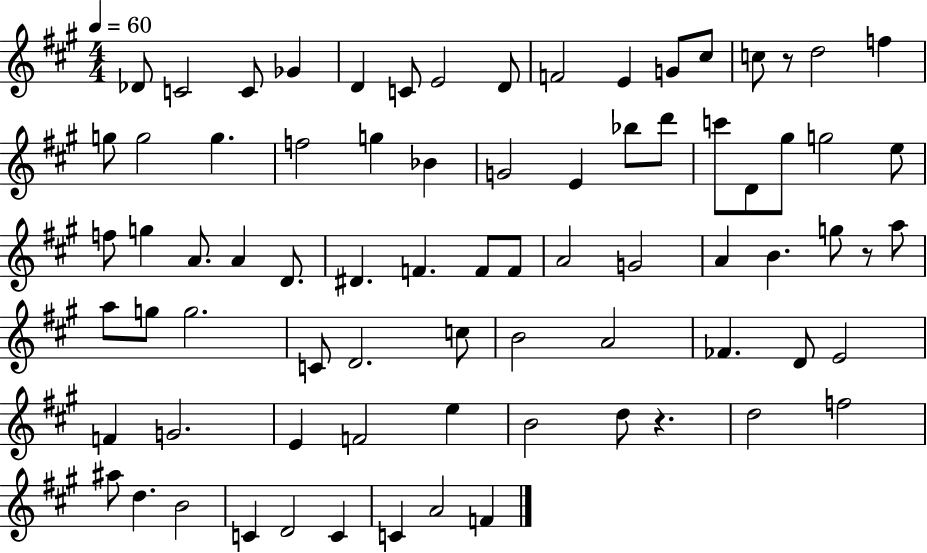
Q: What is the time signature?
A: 4/4